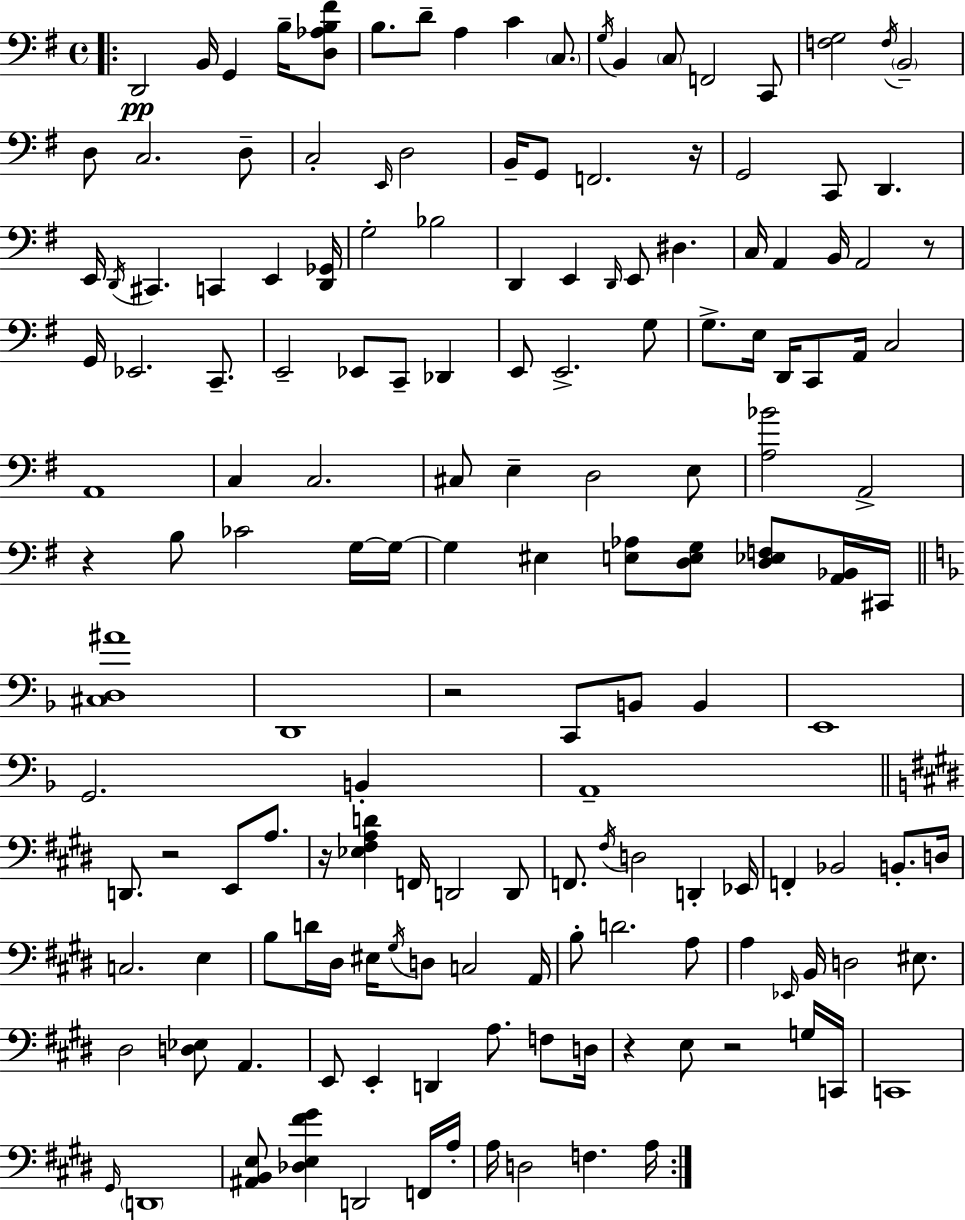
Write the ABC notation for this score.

X:1
T:
M:C
L:1/8
K:Em clef=bass
|: !pp!D,,4 B,,/2 G,,2 !tenuto!B,/2 [D,_A,B,F] | B,3/2 !tenuto!D A,2 C2 C,3/2 | {/G,/2} B,,2 C, =F,,4 C,, | [=F,G,]4 {/=F,/2} !tenuto!B,,4 |
D, C,6 !tenuto!D, | .C,4 {E,,/2} D,4 | !tenuto!B,,/2 G,, =F,,6 z/2 | G,,4 C,, D,,3 |
E,,/2 {/D,,/2} ^C,,3 =C,,2 E,,2 [D,,_G,,]/2 | .G,4 _B,4 | D,,2 E,,2 {D,,/2} E,, ^D,3 | C,/2 A,,2 B,,/2 A,,4 z |
G,,/2 _E,,6 !tenuto!C,,3/2 | !tenuto!E,,4 _E,, !tenuto!C,, _D,,2 | E,, !accent!E,,6 G, | !accent!G,3/2 E,/2 D,,/2 C,, A,,/2 C,4 |
A,,8 | C,2 C,6 | ^C, !tenuto!E,2 D,4 E, | [A,_B]4 !accent!A,,4 |
z2 B, _C4 G,/2- G,/2- | G,2 ^E,2 [=E,_A,] [D,=E,G,] [D,_E,=F,] [=A,,_B,,]/2 ^C,,/2 ||
K:F clef=bass
[^C,D,^A]8 | D,,8 | z4 C,, =B,, =B,,2 | E,,8 |
G,,6 .=B,,2 | !tenuto!A,,8 ||
K:E clef=bass
=D,,3/2 z4 E,, A,3/2 | z/2 [_E,F,A,=D]2 =F,,/2 =D,,4 =D,, | =F,,3/2 {/^F,/2} =D,4 .=D,,2 _E,,/2 | .=F,,2 _B,,4 .=B,,3/2 =D,/2 |
=C,6 E,2 | B, =D/2 ^D,/2 ^E,/2 {/G,/2} =D, =C,4 A,,/2 | .B, =D6 A, | A,2 {_E,,/2} B,,/2 =D,4 ^E,3/2 |
D,4 [=D,_E,] A,,3 | E,, .E,,2 =D,,2 A,3/2 =F, =D,/2 | z2 E, z4 =G,/2 =C,,/2 | =C,,8 |
{G,,/2} =D,,8 | [^A,,B,,E,] [_D,E,FG]2 =D,,4 =F,,/2 .=A,/2 | A,/2 =D,4 =F,3 A,/2 :|